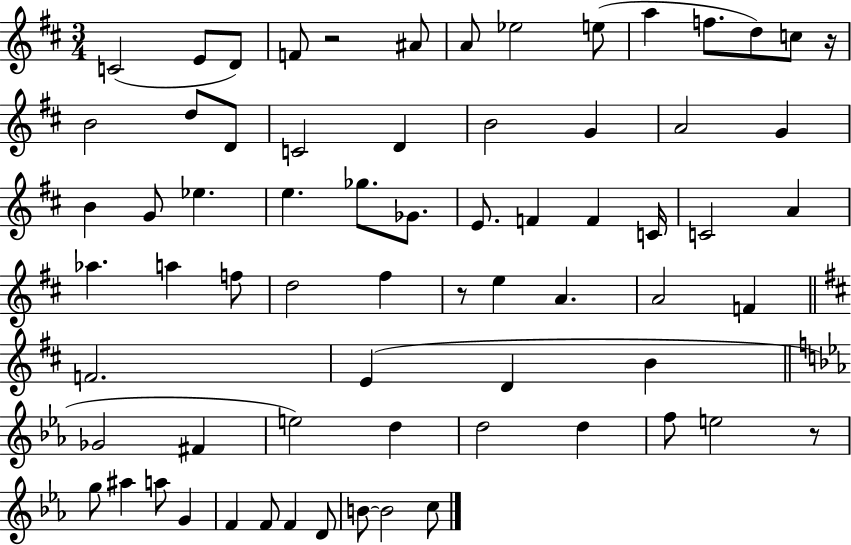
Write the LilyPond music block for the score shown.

{
  \clef treble
  \numericTimeSignature
  \time 3/4
  \key d \major
  c'2( e'8 d'8) | f'8 r2 ais'8 | a'8 ees''2 e''8( | a''4 f''8. d''8) c''8 r16 | \break b'2 d''8 d'8 | c'2 d'4 | b'2 g'4 | a'2 g'4 | \break b'4 g'8 ees''4. | e''4. ges''8. ges'8. | e'8. f'4 f'4 c'16 | c'2 a'4 | \break aes''4. a''4 f''8 | d''2 fis''4 | r8 e''4 a'4. | a'2 f'4 | \break \bar "||" \break \key d \major f'2. | e'4( d'4 b'4 | \bar "||" \break \key ees \major ges'2 fis'4 | e''2) d''4 | d''2 d''4 | f''8 e''2 r8 | \break g''8 ais''4 a''8 g'4 | f'4 f'8 f'4 d'8 | b'8~ b'2 c''8 | \bar "|."
}